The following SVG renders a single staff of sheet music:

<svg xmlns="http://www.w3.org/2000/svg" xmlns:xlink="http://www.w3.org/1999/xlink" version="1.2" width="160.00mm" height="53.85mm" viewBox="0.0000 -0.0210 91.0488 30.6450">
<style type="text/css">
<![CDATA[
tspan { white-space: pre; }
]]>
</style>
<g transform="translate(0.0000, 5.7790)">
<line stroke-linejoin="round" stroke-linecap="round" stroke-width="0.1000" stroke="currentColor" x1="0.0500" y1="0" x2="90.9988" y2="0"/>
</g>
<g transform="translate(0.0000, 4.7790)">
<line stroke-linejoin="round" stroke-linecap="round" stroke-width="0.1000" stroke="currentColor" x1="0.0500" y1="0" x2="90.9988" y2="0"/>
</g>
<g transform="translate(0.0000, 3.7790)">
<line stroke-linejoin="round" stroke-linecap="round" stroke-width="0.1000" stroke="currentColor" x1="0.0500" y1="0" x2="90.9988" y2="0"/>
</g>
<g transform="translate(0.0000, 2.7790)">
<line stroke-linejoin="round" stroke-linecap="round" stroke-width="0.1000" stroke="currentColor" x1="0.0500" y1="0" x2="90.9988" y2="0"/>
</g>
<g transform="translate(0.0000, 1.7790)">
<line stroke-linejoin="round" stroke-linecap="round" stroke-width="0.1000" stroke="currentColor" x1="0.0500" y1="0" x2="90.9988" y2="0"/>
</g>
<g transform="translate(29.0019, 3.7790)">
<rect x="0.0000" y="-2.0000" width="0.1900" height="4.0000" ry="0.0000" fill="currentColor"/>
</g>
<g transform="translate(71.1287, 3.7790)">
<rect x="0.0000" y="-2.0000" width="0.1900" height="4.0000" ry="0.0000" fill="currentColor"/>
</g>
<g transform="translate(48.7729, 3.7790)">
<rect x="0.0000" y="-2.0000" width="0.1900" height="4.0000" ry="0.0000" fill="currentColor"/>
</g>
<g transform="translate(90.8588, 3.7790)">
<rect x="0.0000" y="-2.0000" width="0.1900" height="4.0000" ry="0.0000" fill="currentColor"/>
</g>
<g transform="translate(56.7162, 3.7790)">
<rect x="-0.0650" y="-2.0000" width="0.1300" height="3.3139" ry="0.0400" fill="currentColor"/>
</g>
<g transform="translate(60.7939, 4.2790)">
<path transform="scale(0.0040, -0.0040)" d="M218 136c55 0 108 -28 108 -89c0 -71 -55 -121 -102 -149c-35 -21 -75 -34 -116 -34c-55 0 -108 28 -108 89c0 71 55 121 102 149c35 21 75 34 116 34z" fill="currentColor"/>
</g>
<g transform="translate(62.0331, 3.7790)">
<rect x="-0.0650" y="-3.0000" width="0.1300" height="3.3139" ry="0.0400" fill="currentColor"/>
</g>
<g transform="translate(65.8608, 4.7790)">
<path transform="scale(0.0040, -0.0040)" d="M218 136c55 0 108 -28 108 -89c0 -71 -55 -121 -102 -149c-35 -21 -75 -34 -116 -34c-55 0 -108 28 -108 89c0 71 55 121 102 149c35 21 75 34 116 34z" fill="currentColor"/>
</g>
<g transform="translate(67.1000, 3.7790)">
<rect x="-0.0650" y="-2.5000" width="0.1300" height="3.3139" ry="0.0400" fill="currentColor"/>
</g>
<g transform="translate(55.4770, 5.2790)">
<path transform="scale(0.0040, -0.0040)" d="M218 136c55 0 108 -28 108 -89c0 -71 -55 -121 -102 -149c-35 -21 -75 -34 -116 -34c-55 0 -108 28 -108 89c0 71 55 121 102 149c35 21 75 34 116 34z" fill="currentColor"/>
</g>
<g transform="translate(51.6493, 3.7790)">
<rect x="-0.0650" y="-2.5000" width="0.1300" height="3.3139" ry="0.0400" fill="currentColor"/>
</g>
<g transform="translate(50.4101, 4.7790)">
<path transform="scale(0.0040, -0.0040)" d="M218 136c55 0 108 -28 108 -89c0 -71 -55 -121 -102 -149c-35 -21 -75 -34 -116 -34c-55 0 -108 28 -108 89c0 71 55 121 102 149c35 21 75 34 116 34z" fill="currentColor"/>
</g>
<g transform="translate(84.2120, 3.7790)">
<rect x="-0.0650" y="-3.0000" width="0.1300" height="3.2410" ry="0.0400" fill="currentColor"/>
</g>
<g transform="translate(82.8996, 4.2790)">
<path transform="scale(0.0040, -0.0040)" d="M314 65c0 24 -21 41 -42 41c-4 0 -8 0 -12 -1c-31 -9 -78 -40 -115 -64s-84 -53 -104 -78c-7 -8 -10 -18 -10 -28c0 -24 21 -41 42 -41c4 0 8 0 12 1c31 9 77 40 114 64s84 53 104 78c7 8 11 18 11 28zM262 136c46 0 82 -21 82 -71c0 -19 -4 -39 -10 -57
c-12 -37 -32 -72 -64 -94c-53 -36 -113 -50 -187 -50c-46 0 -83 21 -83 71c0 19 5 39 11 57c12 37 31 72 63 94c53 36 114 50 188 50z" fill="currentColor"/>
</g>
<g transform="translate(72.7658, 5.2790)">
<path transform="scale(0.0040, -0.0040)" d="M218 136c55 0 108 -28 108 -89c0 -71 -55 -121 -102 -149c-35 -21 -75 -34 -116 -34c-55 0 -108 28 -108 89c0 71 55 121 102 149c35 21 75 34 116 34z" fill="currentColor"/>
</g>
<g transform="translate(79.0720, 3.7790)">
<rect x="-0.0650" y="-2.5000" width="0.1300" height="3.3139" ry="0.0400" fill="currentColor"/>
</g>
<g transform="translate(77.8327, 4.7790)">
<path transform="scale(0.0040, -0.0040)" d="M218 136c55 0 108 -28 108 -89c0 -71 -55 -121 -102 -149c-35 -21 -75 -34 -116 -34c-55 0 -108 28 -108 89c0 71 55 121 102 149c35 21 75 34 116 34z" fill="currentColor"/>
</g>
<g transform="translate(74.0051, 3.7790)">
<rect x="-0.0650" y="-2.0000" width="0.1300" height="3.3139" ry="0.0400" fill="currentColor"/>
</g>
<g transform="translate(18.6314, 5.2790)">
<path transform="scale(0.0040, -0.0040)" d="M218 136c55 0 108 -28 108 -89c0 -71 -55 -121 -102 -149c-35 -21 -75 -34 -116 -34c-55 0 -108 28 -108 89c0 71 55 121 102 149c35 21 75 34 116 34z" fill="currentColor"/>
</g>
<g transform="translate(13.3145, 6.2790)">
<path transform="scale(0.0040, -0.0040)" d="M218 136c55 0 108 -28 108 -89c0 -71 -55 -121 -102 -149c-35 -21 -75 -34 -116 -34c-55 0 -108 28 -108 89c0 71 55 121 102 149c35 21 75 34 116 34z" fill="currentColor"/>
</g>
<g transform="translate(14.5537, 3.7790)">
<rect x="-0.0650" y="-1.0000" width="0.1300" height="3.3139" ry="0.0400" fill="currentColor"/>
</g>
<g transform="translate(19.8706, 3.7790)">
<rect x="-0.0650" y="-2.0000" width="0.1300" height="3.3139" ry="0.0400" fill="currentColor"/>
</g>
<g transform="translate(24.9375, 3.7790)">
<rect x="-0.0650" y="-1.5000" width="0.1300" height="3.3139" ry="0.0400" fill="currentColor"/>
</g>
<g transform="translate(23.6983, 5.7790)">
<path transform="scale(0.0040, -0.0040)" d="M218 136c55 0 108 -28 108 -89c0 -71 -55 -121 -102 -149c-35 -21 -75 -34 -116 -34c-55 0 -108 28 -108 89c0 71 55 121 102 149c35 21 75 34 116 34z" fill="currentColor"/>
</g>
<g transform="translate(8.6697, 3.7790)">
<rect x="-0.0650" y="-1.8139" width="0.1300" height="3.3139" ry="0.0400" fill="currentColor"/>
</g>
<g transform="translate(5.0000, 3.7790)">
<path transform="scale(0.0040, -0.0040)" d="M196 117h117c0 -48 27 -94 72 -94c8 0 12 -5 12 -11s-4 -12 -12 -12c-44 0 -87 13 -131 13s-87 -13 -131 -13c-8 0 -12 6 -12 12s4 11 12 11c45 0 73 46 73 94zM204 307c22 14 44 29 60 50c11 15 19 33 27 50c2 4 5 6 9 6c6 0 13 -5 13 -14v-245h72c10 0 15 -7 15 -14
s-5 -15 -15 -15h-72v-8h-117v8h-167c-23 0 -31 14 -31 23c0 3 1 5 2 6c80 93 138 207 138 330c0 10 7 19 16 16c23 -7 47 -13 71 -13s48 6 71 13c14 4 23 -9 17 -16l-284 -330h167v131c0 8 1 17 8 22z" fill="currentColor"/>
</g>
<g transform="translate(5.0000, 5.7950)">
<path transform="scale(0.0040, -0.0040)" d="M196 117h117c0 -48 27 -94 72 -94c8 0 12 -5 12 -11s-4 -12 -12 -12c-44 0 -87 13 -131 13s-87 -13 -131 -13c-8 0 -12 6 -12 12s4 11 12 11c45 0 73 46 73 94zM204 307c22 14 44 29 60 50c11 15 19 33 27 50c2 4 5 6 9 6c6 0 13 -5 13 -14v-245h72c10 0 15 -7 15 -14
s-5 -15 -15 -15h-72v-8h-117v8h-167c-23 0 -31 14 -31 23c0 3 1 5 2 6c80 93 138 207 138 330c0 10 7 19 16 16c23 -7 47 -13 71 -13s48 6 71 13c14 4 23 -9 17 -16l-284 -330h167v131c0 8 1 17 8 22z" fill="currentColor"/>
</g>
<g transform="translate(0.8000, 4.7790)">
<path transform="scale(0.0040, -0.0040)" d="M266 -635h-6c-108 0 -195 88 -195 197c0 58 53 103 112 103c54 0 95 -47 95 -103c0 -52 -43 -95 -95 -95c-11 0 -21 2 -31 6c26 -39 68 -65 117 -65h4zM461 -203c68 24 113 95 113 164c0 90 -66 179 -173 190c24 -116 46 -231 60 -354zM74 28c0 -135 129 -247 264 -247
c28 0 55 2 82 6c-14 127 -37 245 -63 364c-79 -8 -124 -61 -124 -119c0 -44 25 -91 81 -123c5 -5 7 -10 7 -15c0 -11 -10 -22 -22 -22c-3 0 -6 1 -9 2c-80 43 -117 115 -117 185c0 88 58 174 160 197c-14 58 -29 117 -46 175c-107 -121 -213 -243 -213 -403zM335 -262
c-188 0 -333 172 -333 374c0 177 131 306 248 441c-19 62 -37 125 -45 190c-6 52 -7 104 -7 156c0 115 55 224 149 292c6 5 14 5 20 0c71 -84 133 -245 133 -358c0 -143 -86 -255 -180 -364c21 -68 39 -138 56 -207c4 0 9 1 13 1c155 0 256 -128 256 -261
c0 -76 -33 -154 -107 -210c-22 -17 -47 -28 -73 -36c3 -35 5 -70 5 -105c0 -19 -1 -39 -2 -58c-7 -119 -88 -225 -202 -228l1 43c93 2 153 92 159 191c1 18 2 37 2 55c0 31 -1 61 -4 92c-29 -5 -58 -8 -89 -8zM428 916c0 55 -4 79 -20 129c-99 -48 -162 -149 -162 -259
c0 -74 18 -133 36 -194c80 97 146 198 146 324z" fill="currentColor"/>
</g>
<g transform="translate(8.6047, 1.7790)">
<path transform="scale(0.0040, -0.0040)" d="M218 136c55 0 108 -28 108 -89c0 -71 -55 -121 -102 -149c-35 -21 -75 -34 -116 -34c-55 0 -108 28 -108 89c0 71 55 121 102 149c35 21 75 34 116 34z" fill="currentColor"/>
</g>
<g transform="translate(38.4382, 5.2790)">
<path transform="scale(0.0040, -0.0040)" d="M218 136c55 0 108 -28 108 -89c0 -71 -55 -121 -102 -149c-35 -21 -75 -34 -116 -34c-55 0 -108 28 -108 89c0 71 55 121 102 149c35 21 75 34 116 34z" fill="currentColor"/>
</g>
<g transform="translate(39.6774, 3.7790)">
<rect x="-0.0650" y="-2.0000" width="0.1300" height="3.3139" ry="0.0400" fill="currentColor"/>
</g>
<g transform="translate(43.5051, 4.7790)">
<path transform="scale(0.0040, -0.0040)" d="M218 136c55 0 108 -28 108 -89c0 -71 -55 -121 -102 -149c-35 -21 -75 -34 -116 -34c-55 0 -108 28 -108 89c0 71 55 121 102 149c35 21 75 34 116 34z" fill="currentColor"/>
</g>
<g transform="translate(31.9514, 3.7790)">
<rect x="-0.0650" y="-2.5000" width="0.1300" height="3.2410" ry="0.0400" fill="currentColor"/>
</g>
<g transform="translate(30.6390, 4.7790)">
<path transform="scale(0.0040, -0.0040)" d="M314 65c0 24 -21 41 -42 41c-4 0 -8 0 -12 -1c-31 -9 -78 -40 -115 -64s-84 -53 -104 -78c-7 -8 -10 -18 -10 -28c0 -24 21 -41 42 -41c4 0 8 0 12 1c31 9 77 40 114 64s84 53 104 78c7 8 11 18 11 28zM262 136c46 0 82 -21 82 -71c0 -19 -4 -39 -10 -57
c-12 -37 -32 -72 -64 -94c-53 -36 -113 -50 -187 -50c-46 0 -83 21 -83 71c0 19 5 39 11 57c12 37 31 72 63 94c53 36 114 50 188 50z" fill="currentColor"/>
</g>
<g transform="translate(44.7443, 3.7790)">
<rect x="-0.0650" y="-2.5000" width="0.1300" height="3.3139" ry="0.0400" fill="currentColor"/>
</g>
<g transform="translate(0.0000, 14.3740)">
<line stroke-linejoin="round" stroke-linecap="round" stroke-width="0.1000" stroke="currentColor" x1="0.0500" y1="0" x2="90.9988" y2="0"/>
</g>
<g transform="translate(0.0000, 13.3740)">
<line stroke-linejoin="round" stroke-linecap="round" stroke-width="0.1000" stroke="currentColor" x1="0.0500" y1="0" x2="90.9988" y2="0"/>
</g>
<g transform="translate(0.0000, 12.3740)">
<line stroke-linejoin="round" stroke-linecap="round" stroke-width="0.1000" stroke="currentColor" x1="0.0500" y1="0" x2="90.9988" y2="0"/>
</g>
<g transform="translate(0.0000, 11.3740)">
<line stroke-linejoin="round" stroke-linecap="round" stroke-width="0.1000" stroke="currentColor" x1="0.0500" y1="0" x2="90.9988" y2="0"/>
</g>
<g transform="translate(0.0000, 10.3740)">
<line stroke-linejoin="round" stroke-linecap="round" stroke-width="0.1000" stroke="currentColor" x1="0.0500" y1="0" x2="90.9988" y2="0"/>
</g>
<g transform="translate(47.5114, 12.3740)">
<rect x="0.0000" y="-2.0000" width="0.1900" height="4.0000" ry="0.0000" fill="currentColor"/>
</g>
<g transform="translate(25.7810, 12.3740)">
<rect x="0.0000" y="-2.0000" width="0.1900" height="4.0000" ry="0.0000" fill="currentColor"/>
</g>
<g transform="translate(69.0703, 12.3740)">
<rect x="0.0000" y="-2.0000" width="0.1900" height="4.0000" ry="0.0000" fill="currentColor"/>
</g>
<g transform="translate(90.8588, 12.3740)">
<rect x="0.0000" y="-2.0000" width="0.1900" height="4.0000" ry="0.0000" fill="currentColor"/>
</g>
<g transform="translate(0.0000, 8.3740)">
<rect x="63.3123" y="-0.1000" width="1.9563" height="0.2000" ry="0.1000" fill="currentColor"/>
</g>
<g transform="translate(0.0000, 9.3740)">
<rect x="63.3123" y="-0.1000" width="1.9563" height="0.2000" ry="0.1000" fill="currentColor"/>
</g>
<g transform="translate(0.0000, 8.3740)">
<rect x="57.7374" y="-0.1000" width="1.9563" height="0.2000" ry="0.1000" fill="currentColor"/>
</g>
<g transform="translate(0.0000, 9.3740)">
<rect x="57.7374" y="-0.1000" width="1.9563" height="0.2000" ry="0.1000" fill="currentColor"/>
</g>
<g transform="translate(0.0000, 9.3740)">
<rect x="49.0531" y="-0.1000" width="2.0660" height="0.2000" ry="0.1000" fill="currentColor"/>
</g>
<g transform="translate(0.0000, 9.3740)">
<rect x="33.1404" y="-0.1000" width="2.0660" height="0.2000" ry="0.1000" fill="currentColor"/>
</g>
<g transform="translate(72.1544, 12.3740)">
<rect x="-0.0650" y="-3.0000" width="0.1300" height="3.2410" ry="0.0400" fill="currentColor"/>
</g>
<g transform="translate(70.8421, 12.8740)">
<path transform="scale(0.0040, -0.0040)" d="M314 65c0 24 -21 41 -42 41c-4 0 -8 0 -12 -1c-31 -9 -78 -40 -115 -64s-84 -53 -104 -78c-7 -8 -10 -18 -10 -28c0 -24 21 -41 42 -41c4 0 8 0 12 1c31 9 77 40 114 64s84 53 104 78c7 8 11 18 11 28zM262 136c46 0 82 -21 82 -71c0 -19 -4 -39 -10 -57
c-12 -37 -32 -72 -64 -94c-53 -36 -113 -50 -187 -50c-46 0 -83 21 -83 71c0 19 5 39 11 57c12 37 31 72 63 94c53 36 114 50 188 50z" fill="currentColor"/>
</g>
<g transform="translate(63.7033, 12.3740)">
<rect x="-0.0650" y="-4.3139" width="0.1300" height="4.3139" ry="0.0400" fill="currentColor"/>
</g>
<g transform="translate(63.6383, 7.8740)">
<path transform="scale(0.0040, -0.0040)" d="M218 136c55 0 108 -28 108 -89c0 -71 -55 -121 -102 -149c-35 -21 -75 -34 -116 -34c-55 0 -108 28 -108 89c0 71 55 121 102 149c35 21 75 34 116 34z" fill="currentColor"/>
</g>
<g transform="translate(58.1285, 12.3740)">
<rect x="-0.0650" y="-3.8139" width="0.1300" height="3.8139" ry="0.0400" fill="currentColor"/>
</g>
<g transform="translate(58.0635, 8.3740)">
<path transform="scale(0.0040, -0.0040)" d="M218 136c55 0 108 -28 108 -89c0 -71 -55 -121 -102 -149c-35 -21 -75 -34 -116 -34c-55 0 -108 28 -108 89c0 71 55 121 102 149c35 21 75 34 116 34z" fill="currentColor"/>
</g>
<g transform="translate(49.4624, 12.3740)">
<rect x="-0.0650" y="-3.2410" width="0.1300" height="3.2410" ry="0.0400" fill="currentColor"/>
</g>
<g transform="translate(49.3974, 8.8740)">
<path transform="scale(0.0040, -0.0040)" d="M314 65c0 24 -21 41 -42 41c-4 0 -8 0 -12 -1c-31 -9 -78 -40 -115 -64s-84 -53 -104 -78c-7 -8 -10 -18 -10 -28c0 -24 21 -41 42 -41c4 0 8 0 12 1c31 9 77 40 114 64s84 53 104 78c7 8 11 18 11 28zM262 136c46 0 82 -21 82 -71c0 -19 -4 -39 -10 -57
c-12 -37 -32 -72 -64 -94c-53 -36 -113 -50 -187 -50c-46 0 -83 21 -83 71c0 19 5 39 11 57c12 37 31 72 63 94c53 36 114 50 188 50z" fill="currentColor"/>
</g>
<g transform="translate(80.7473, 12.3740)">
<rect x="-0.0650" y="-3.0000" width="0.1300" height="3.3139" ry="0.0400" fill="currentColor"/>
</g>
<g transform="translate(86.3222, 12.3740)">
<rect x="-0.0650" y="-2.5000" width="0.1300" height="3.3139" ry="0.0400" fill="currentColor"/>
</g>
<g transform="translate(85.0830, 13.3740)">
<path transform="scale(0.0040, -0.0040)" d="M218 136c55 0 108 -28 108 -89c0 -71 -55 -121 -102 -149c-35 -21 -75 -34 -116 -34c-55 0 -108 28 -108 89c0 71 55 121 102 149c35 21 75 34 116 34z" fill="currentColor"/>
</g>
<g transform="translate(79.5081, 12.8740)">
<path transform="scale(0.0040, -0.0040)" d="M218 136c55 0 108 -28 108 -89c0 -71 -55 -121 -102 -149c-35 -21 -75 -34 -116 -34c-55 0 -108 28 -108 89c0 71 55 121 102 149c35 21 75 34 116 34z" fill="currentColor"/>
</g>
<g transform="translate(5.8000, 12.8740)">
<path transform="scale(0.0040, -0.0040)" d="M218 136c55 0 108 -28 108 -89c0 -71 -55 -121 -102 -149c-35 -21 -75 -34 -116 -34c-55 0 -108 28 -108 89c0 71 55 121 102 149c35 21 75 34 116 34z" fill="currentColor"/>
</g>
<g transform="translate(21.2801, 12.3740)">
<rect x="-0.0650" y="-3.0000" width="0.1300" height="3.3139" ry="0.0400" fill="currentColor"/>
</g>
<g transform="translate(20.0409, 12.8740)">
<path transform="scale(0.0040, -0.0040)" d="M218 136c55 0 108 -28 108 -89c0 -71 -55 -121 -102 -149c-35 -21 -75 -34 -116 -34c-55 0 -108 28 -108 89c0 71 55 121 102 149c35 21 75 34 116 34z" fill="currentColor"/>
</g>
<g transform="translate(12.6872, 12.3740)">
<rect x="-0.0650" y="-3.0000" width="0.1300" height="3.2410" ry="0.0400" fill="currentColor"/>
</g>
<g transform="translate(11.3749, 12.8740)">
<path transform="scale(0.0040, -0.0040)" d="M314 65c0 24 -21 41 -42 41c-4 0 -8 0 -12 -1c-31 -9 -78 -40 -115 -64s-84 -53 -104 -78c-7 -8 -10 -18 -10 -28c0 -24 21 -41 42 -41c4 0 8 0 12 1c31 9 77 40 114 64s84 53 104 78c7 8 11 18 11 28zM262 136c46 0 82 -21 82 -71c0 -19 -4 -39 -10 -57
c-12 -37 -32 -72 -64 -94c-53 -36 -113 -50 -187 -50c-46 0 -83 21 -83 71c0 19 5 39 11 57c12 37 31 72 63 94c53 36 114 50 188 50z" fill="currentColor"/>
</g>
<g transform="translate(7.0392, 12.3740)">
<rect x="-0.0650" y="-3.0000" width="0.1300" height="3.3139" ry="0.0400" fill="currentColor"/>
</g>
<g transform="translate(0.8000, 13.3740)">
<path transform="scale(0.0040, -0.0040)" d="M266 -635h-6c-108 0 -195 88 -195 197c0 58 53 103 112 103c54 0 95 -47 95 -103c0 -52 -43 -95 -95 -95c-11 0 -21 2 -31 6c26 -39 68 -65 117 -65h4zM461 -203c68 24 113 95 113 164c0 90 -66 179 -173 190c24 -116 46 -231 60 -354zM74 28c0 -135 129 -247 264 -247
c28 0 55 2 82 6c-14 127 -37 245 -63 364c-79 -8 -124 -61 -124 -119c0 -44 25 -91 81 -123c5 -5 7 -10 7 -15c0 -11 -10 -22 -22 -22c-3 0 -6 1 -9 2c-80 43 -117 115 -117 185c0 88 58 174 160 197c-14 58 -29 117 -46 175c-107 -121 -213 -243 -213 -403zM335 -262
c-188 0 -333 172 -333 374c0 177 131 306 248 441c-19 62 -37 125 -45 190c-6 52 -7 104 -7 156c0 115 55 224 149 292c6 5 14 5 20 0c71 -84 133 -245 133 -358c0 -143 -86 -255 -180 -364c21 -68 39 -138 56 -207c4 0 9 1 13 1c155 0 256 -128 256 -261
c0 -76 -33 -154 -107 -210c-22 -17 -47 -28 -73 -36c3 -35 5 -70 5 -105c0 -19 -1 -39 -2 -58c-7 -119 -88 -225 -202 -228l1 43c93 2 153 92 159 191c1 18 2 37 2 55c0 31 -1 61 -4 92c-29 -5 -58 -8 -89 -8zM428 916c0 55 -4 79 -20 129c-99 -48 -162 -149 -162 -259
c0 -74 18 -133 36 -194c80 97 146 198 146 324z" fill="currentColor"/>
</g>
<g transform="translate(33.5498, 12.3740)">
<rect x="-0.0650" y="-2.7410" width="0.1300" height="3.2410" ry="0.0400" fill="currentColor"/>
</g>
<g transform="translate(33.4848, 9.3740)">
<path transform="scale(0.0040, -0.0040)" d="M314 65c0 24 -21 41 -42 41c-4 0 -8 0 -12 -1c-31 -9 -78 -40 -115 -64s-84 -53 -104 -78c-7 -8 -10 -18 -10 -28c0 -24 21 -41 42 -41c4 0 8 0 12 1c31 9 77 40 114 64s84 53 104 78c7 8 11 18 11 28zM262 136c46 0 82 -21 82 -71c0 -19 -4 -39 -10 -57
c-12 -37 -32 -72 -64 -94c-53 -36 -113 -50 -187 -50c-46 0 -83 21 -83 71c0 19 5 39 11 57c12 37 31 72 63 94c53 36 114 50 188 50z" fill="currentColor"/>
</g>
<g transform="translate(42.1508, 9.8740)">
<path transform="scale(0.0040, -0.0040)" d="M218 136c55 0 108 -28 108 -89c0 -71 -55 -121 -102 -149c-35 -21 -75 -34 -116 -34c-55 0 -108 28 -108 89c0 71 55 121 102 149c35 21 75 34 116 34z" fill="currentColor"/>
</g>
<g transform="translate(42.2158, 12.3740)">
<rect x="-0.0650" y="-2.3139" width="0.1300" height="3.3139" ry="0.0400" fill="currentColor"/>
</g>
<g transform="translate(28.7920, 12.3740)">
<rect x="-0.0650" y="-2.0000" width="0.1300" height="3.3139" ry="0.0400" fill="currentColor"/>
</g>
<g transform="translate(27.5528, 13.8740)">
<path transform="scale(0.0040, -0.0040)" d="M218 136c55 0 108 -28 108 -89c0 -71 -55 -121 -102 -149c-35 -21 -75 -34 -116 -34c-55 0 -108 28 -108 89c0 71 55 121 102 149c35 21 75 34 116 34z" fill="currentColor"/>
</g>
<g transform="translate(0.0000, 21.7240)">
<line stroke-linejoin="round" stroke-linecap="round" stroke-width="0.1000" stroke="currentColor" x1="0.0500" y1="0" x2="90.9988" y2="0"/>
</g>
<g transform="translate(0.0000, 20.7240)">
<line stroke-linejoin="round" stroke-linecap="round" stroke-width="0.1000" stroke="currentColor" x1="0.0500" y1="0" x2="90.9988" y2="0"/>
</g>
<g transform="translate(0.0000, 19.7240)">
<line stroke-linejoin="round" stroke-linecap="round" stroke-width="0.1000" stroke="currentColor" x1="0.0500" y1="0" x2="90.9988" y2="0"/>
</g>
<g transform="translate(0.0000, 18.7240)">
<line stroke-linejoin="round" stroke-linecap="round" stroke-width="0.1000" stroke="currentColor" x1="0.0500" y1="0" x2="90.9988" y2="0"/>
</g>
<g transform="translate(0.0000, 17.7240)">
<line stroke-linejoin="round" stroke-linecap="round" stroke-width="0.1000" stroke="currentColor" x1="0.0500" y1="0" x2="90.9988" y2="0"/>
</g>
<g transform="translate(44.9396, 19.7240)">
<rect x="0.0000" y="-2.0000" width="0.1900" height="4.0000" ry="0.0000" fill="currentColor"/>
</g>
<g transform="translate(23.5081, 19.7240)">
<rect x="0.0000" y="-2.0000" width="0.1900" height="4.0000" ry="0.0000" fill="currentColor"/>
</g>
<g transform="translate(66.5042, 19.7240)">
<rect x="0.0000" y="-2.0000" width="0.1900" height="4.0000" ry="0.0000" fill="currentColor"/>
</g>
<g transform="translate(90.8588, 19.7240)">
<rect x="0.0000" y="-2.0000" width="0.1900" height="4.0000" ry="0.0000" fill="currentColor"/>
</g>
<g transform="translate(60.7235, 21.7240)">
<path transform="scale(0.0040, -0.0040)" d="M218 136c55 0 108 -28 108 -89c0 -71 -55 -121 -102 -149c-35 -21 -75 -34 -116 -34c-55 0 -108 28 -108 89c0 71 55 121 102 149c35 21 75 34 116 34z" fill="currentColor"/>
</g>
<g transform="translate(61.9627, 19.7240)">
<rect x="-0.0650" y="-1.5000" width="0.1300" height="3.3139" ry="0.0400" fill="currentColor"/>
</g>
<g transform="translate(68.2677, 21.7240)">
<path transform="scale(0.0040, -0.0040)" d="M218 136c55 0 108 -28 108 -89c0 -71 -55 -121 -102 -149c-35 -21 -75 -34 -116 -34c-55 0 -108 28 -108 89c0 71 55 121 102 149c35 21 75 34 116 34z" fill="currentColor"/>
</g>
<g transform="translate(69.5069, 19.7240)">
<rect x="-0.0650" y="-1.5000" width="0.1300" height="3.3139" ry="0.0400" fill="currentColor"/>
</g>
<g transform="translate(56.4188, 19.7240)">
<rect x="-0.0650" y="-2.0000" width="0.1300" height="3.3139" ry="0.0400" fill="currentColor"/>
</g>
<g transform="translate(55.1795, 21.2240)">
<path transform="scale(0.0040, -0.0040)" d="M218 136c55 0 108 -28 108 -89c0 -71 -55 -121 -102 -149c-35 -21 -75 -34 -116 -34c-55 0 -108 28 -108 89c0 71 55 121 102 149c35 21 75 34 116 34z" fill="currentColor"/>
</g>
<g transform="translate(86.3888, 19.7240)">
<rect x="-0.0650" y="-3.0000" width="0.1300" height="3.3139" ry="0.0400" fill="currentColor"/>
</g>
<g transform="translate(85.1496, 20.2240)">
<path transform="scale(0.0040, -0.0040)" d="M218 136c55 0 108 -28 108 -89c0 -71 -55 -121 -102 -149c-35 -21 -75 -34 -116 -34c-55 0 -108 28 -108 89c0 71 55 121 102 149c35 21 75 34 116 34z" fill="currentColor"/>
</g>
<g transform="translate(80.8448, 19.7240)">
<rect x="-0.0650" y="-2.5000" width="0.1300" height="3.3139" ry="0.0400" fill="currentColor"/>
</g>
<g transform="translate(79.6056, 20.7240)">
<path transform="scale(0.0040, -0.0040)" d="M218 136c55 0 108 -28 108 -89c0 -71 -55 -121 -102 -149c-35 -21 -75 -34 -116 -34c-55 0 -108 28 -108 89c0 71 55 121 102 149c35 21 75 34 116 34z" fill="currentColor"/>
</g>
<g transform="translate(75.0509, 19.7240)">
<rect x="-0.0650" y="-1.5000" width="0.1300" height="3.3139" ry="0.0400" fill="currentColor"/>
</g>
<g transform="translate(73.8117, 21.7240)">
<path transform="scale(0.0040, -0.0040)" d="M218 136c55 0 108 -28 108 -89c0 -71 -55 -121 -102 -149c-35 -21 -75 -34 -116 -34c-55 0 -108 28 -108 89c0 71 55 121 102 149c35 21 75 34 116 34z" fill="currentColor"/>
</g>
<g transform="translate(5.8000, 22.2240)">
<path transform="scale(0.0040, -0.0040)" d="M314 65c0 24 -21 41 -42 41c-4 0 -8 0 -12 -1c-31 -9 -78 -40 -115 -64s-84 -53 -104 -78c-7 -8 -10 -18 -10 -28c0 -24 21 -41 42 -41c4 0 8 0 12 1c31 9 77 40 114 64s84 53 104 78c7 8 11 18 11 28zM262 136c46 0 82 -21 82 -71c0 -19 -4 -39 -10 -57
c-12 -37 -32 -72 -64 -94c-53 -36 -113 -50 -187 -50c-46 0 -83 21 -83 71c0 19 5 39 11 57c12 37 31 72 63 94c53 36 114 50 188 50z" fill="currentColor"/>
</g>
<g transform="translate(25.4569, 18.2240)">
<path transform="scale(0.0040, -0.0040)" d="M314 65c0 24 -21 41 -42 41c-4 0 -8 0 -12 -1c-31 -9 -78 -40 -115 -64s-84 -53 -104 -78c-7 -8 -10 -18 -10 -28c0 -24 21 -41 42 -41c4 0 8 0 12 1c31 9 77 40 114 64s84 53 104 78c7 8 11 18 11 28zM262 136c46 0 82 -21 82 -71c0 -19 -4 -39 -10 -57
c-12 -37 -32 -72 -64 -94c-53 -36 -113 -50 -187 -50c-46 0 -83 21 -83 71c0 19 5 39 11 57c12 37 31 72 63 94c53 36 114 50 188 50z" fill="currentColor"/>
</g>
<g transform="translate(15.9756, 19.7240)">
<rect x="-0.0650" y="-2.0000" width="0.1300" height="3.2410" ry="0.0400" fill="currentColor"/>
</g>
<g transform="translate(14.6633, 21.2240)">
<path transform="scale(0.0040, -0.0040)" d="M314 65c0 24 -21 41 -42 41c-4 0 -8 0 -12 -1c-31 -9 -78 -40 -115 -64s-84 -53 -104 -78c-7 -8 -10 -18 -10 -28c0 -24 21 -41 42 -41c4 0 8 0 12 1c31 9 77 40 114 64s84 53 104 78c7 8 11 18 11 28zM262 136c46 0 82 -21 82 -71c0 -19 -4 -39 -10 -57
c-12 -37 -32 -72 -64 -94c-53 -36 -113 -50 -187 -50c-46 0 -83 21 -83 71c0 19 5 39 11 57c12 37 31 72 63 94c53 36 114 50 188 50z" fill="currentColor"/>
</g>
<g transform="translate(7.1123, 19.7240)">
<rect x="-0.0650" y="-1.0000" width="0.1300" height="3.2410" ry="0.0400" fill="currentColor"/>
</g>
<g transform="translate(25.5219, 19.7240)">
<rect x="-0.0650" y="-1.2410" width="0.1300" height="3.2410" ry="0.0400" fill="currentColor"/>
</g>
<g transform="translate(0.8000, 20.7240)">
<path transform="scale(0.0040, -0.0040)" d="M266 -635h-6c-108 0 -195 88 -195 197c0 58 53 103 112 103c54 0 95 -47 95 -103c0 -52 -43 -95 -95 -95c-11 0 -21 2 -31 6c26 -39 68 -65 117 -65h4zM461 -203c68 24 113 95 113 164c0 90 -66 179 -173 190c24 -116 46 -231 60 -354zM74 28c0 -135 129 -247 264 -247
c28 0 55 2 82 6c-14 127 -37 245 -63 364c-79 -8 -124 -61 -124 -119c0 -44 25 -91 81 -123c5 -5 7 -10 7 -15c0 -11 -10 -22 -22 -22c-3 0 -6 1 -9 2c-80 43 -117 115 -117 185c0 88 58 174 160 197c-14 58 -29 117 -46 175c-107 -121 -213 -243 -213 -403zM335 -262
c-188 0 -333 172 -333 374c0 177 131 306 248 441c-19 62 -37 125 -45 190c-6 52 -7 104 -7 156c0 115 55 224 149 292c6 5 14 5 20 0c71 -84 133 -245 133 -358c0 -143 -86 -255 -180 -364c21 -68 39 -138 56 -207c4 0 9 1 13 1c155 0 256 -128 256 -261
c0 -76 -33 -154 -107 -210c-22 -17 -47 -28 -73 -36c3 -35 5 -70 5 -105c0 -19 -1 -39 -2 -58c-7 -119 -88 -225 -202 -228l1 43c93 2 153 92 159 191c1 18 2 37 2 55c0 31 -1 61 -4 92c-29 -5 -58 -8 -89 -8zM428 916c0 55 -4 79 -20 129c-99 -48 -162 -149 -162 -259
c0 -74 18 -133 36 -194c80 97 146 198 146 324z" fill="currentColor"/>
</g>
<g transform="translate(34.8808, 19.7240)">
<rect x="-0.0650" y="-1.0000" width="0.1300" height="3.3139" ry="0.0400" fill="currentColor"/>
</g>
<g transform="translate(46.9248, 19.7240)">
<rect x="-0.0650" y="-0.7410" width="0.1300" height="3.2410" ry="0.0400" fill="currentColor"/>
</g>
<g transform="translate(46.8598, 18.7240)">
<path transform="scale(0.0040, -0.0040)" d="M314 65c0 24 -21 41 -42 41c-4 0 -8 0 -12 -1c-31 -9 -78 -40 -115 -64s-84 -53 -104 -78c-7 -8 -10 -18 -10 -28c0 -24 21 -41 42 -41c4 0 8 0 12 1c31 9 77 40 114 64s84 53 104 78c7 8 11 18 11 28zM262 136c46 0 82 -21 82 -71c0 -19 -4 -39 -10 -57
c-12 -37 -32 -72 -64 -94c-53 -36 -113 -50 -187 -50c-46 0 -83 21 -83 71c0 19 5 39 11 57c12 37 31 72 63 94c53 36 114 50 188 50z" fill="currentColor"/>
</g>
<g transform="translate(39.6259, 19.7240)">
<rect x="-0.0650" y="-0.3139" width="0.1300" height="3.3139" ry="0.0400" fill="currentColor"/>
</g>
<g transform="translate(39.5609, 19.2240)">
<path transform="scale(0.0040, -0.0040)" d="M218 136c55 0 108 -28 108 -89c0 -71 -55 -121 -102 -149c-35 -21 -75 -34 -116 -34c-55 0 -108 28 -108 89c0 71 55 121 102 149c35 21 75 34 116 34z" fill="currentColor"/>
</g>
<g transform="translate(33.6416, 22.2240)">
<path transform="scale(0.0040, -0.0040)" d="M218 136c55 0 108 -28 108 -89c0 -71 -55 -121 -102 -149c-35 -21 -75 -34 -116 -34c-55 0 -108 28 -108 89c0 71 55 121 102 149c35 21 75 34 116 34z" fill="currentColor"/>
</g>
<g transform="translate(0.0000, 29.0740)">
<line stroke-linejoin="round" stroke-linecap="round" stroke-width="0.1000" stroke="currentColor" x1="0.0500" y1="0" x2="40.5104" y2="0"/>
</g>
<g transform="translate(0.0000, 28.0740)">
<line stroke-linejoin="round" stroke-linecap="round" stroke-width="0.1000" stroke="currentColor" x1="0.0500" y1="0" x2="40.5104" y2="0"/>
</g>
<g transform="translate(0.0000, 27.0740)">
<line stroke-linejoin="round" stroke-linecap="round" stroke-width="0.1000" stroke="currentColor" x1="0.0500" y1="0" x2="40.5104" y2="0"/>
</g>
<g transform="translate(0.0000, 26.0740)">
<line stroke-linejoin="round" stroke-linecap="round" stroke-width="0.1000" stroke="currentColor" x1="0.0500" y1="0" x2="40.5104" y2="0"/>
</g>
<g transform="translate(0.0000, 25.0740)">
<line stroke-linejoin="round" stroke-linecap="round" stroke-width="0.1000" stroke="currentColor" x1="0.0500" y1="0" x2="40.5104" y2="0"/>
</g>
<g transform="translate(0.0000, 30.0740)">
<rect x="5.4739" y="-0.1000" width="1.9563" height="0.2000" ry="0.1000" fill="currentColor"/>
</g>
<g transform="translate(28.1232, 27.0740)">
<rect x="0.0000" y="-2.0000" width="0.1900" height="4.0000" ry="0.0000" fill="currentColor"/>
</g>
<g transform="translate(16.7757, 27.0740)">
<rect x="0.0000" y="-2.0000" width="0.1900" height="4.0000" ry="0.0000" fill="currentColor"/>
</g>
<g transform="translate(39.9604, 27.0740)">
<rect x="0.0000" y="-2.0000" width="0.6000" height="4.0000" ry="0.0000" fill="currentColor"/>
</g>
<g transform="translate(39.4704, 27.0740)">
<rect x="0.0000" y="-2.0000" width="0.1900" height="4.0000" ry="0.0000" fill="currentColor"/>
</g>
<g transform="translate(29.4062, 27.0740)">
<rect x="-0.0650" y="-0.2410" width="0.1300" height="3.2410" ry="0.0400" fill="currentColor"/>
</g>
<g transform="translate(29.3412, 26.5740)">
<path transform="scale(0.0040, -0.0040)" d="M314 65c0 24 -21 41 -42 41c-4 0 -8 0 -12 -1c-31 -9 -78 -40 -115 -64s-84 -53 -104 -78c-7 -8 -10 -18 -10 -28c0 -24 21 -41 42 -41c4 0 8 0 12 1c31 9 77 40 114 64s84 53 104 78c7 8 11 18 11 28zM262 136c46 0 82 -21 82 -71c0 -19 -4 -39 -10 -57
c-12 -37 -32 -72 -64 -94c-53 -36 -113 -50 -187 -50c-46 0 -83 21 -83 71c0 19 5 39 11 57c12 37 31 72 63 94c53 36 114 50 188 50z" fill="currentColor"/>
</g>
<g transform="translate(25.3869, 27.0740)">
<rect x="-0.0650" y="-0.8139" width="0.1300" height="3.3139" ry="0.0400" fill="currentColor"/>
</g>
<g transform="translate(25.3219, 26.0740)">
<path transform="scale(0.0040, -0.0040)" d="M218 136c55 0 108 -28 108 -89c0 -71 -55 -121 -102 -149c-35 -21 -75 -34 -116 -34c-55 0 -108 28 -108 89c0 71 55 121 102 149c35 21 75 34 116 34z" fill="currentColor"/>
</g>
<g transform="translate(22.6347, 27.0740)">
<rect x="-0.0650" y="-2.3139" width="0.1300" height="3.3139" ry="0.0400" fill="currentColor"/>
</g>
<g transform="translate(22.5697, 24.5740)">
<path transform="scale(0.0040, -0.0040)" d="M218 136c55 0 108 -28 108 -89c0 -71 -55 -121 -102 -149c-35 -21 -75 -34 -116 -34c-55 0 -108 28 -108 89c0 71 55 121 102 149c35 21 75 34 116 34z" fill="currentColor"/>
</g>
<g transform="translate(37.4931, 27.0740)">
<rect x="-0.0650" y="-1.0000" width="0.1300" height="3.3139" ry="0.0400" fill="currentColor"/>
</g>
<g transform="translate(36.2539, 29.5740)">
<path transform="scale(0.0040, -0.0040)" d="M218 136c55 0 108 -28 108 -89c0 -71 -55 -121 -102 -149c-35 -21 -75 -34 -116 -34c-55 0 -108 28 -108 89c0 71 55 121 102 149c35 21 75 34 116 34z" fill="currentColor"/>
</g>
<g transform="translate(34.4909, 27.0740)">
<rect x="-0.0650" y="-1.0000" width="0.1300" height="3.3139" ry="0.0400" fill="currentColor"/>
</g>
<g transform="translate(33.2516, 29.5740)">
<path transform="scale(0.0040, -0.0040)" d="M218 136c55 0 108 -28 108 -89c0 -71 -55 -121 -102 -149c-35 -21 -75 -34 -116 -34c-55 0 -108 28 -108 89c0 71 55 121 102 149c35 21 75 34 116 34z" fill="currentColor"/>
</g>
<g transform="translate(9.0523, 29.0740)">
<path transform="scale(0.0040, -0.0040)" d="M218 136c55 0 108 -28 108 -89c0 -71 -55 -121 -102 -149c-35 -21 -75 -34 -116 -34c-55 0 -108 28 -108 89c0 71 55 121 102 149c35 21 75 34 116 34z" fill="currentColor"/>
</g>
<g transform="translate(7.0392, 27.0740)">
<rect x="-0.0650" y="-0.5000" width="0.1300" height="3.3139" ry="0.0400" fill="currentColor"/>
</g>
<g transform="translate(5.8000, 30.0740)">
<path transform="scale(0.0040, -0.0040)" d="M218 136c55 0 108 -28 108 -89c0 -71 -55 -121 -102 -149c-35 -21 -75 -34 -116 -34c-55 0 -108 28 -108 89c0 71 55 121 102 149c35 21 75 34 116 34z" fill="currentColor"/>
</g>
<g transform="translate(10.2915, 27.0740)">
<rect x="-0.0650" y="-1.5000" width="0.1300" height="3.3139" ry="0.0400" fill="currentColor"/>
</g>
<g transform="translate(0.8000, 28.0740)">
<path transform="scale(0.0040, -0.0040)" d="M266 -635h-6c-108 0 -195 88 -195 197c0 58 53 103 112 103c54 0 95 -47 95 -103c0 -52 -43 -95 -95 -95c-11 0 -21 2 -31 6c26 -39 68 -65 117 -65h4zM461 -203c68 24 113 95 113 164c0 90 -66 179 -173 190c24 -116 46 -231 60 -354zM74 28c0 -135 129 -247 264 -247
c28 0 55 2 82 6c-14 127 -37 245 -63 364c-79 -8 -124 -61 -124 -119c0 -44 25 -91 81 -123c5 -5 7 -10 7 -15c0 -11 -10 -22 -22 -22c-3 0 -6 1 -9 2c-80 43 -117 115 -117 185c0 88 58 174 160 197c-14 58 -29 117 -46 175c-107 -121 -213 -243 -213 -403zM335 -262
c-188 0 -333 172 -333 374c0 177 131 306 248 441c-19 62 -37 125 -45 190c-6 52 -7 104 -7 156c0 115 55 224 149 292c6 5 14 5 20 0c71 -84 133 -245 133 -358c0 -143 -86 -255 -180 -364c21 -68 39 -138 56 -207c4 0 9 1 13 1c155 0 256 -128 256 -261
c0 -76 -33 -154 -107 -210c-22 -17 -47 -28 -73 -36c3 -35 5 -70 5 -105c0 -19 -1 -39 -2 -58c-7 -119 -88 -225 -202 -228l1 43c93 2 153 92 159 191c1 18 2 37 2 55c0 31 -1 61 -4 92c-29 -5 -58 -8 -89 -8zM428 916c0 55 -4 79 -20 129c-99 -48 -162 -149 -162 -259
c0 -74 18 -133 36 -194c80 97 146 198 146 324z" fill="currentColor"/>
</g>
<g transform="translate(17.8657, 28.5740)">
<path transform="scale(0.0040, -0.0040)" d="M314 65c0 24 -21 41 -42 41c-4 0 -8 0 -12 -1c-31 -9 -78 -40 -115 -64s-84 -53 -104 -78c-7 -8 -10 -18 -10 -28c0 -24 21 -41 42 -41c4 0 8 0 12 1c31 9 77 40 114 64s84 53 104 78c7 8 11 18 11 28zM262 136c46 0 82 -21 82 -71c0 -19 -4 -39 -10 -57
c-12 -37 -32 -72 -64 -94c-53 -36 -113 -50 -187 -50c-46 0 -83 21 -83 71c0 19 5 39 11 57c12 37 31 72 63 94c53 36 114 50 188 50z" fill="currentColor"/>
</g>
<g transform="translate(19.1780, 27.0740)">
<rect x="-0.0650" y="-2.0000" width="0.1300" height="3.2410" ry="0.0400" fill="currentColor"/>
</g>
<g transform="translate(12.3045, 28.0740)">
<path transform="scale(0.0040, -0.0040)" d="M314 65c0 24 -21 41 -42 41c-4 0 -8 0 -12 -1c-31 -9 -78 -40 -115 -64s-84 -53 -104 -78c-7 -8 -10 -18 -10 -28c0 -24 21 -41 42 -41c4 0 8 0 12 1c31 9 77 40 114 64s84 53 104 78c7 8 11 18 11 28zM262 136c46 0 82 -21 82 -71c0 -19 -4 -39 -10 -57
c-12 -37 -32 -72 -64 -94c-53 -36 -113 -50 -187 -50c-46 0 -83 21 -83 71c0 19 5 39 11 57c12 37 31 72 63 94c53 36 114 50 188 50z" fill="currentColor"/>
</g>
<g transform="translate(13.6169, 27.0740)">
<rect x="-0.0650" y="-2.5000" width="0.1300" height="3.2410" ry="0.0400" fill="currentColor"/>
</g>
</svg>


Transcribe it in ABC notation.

X:1
T:
M:4/4
L:1/8
K:C
f2 D2 F2 E2 | G4 F2 G2 | G2 F2 A2 G2 | F2 G2 A4 |
A2 A4 A2 | F2 a4 g2 | b4 c'2 d'2 | A4 A2 G2 |
D4 F4 | e4 D2 c2 | d4 F2 E2 | E2 E2 G2 A2 |
C2 E2 G4 | F4 g2 d2 | c4 D2 D2 |]